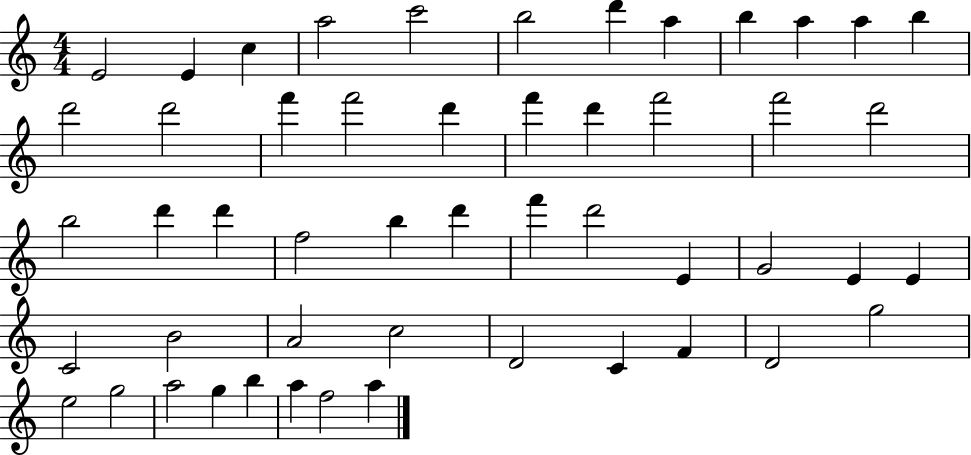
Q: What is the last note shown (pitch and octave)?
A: A5